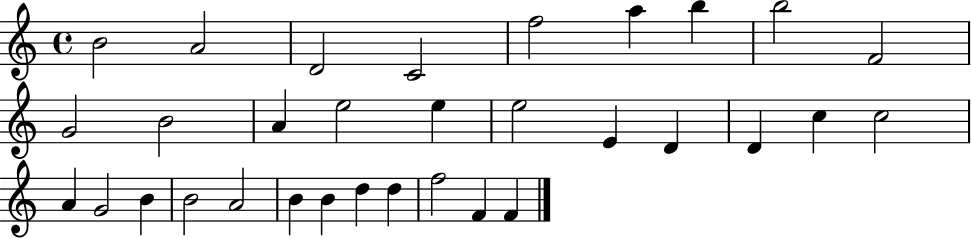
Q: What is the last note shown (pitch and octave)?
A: F4